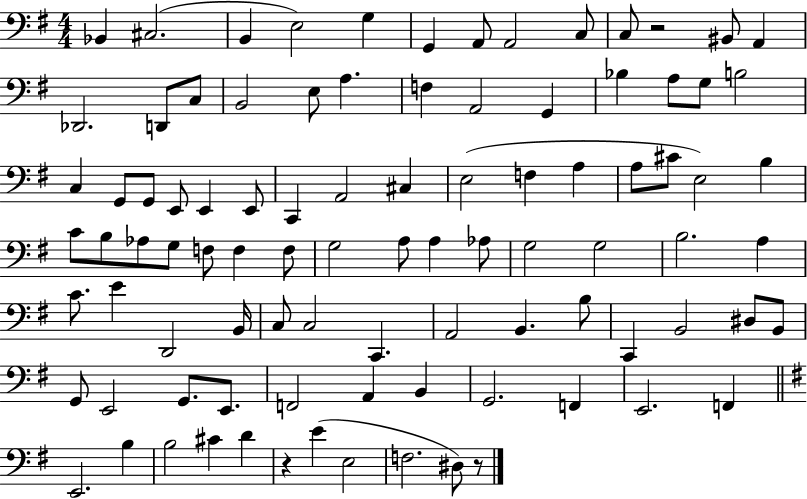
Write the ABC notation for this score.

X:1
T:
M:4/4
L:1/8
K:G clef=bass
_B,,2 (^C,6 | B,,2 E,4) G,2 | G,,2 A,, A,,4 C, | C, z4 ^B,, A,,2 |
_D,,6 =D,, C, | B,,4 E, A,3 | =F,2 A,,4 G,,2 | _B,2 A, G, =B,4 |
C,2 G,, G,, E,, E,,2 E,, | C,,2 A,,4 ^C,2 | (E,4 =F,2 A,2 | A, ^C E,4) B,2 |
C B, _A, G, =F, =F,2 =F, | G,4 A, A,2 _A, | G,4 G,4 | B,6 A,2 |
C3/2 E2 D,,4 B,,/2 | C, C,4 C,,3 | A,,4 B,,3 B, | C,,2 B,,4 ^D, B,, |
G,, E,,4 G,,3/2 E,,3/2 | =F,,4 A,,2 B,,2 | G,,6 =F,,2 | E,,6 =F,,2 ||
K:Em clef=bass
E,,6 B,2 | B,4 ^C2 D2 | z2 (E2 E,4 | =F,6 ^D,) z |]